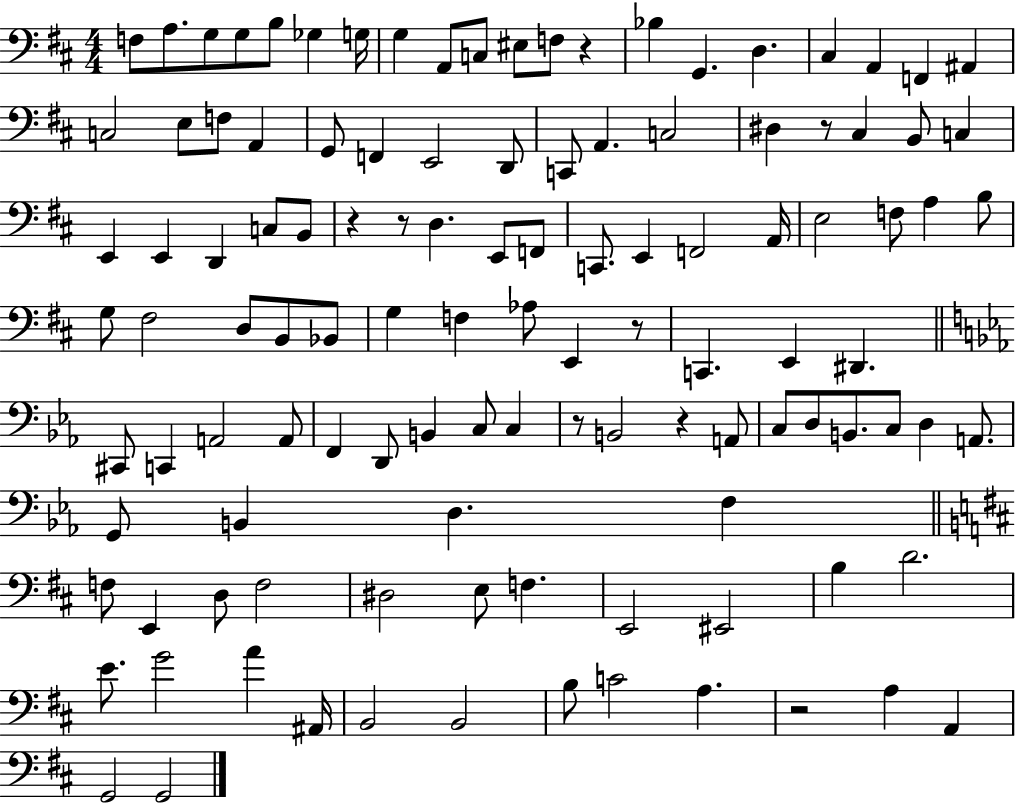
X:1
T:
M:4/4
L:1/8
K:D clef=bass
=F, A,3/2 G, G, B, _G,2 =G,/2 | G,2 A,, =C, ^E, =F, z2 | _B,2 G,,3 D,3 | C,2 A,,2 =F,,2 ^A,,2 |
=C,4 E, =F, A,,2 | G,, =F,,2 E,,4 D,, | =C,, A,,3 =C,4 | ^D,2 z C,2 B,, =C,2 |
E,,2 E,,2 D,,2 =C, B,, | z2 z D,3 E,, =F,, | =C,,3/2 E,,2 =F,,4 A,,/2 | E,4 =F, A,2 B, |
G, F,4 D, B,, _B,, | G,2 =F,2 _A, E,,2 z | =C,,3 E,,2 ^D,,3 ||
K:Cm clef=bass
^C,, =C,,2 =A,,4 =A,, | F,,2 D,, =B,,2 C, C,2 | z =B,,4 z2 =A,, | C, D, =B,,3/2 C, D,2 =A,,3/2 |
G,, =B,,2 D,3 F,2 ||
K:D clef=bass
=F, E,,2 D, =F,4 | ^D,4 E, =F,3 | E,,4 ^E,,4 | B,2 D6 |
E3/2 G4 A2 ^A,,/2 | B,,4 B,,4 | B, =C4 A,3 | z4 A,2 A,,2 |
G,,4 G,,4 |]